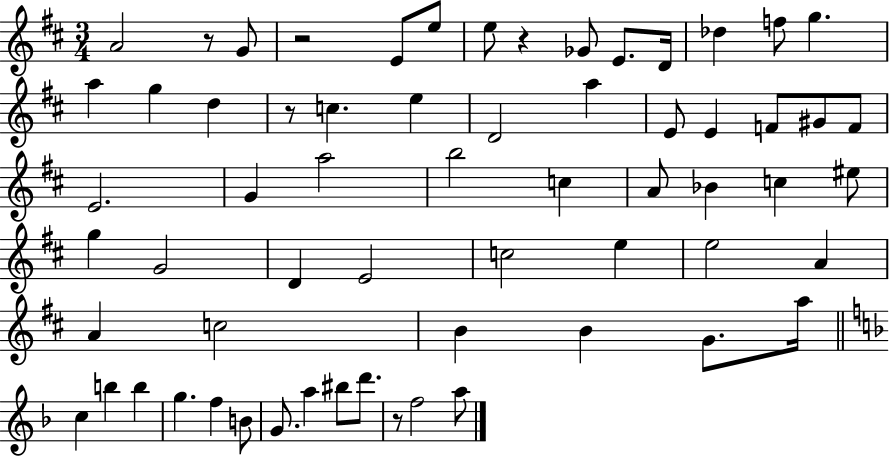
{
  \clef treble
  \numericTimeSignature
  \time 3/4
  \key d \major
  a'2 r8 g'8 | r2 e'8 e''8 | e''8 r4 ges'8 e'8. d'16 | des''4 f''8 g''4. | \break a''4 g''4 d''4 | r8 c''4. e''4 | d'2 a''4 | e'8 e'4 f'8 gis'8 f'8 | \break e'2. | g'4 a''2 | b''2 c''4 | a'8 bes'4 c''4 eis''8 | \break g''4 g'2 | d'4 e'2 | c''2 e''4 | e''2 a'4 | \break a'4 c''2 | b'4 b'4 g'8. a''16 | \bar "||" \break \key f \major c''4 b''4 b''4 | g''4. f''4 b'8 | g'8. a''4 bis''8 d'''8. | r8 f''2 a''8 | \break \bar "|."
}